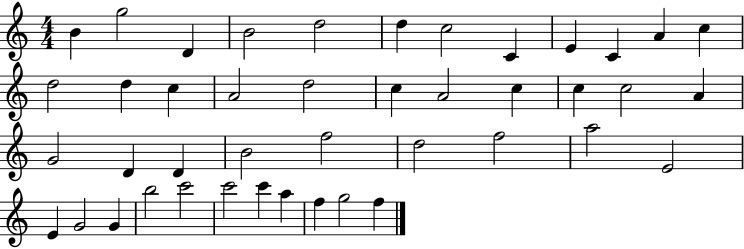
B4/q G5/h D4/q B4/h D5/h D5/q C5/h C4/q E4/q C4/q A4/q C5/q D5/h D5/q C5/q A4/h D5/h C5/q A4/h C5/q C5/q C5/h A4/q G4/h D4/q D4/q B4/h F5/h D5/h F5/h A5/h E4/h E4/q G4/h G4/q B5/h C6/h C6/h C6/q A5/q F5/q G5/h F5/q